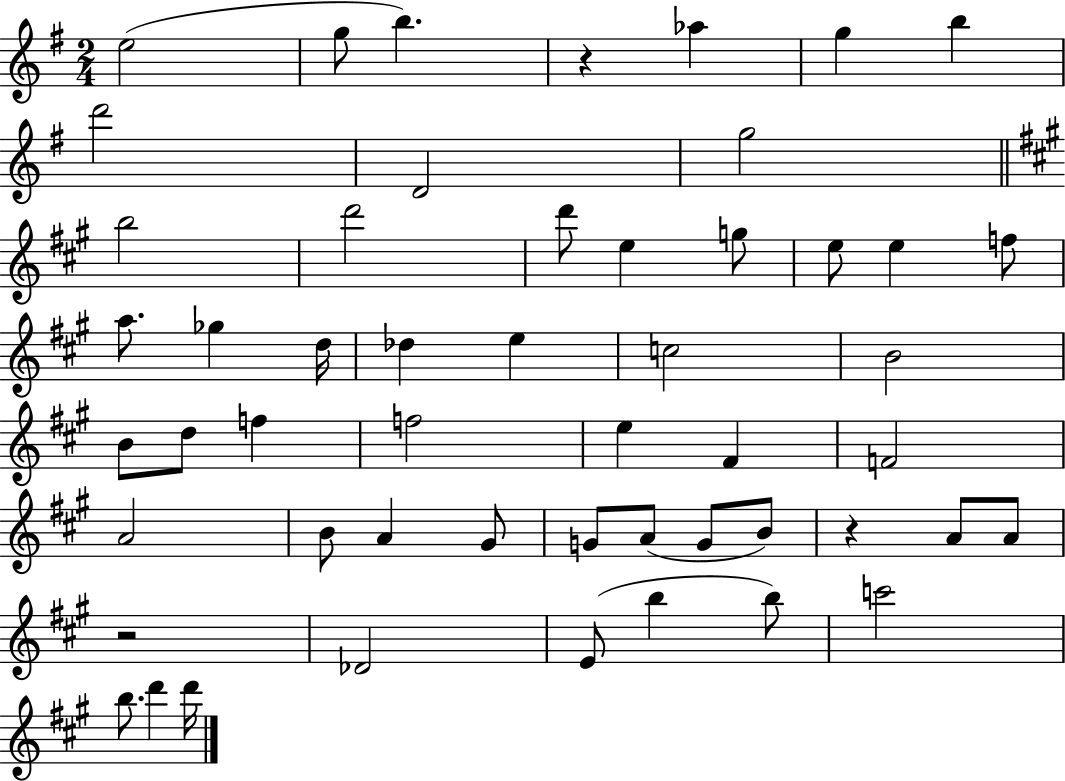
E5/h G5/e B5/q. R/q Ab5/q G5/q B5/q D6/h D4/h G5/h B5/h D6/h D6/e E5/q G5/e E5/e E5/q F5/e A5/e. Gb5/q D5/s Db5/q E5/q C5/h B4/h B4/e D5/e F5/q F5/h E5/q F#4/q F4/h A4/h B4/e A4/q G#4/e G4/e A4/e G4/e B4/e R/q A4/e A4/e R/h Db4/h E4/e B5/q B5/e C6/h B5/e. D6/q D6/s